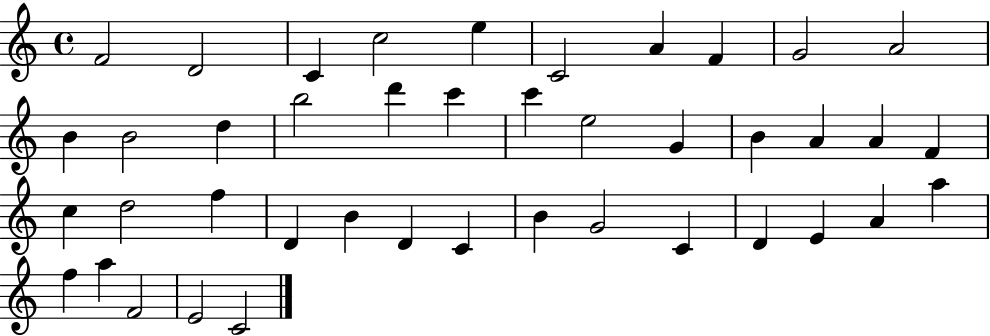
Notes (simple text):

F4/h D4/h C4/q C5/h E5/q C4/h A4/q F4/q G4/h A4/h B4/q B4/h D5/q B5/h D6/q C6/q C6/q E5/h G4/q B4/q A4/q A4/q F4/q C5/q D5/h F5/q D4/q B4/q D4/q C4/q B4/q G4/h C4/q D4/q E4/q A4/q A5/q F5/q A5/q F4/h E4/h C4/h